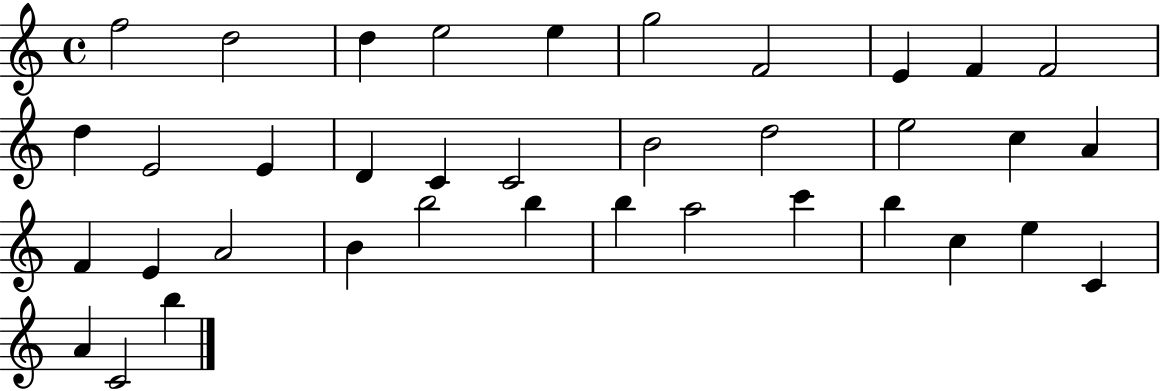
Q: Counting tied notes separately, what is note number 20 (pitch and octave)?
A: C5